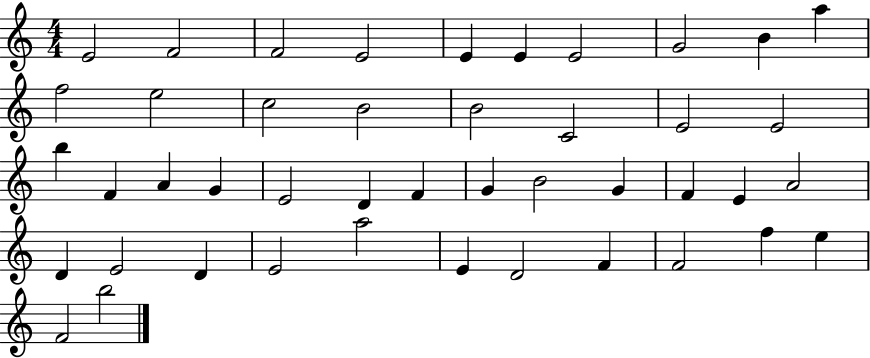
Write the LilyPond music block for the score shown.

{
  \clef treble
  \numericTimeSignature
  \time 4/4
  \key c \major
  e'2 f'2 | f'2 e'2 | e'4 e'4 e'2 | g'2 b'4 a''4 | \break f''2 e''2 | c''2 b'2 | b'2 c'2 | e'2 e'2 | \break b''4 f'4 a'4 g'4 | e'2 d'4 f'4 | g'4 b'2 g'4 | f'4 e'4 a'2 | \break d'4 e'2 d'4 | e'2 a''2 | e'4 d'2 f'4 | f'2 f''4 e''4 | \break f'2 b''2 | \bar "|."
}